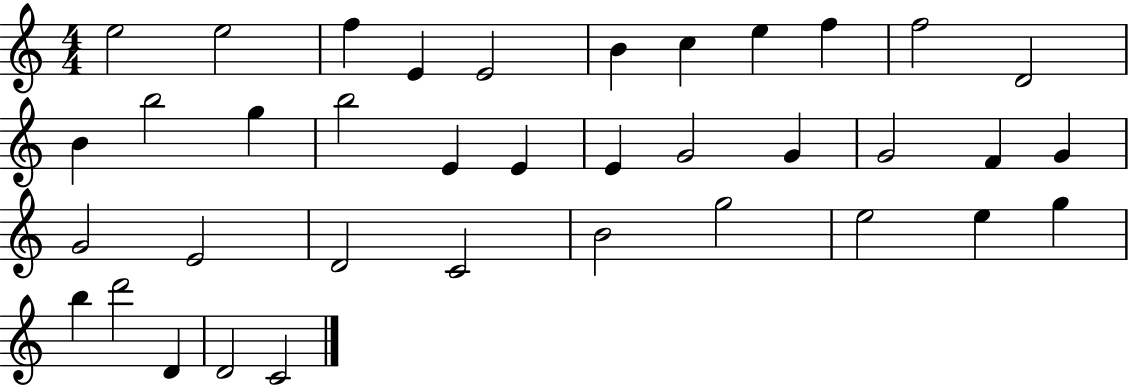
{
  \clef treble
  \numericTimeSignature
  \time 4/4
  \key c \major
  e''2 e''2 | f''4 e'4 e'2 | b'4 c''4 e''4 f''4 | f''2 d'2 | \break b'4 b''2 g''4 | b''2 e'4 e'4 | e'4 g'2 g'4 | g'2 f'4 g'4 | \break g'2 e'2 | d'2 c'2 | b'2 g''2 | e''2 e''4 g''4 | \break b''4 d'''2 d'4 | d'2 c'2 | \bar "|."
}